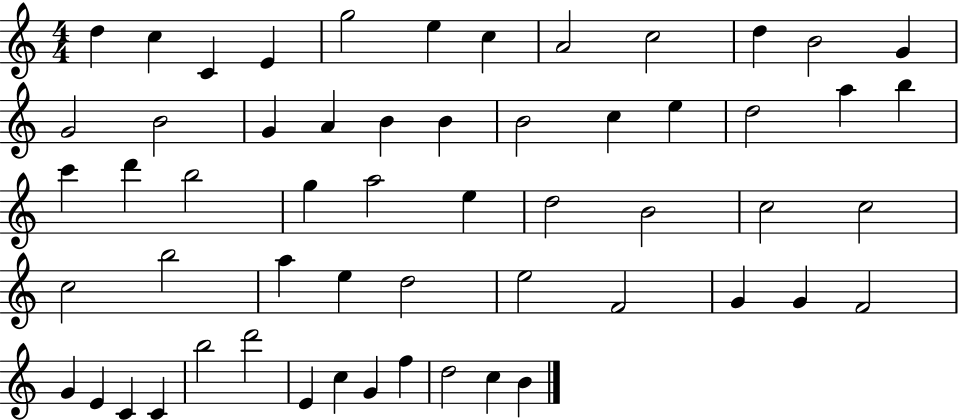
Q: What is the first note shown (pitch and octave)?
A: D5